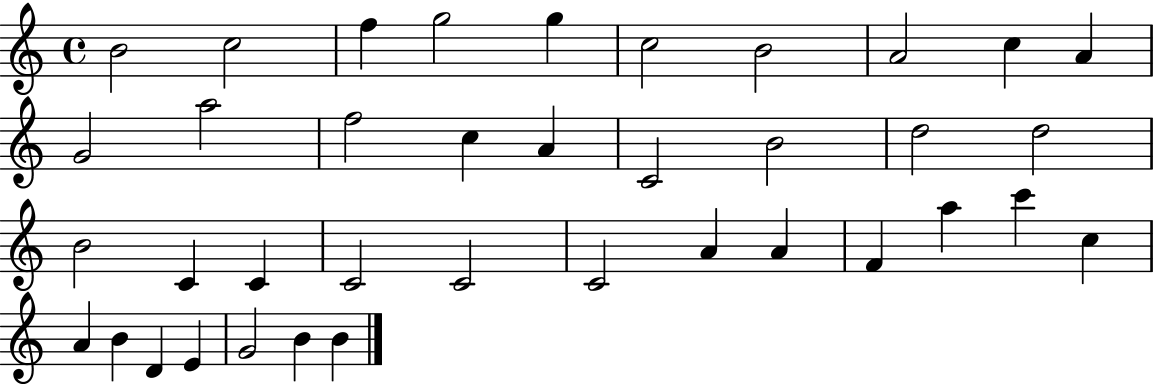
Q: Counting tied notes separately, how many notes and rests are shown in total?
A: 38